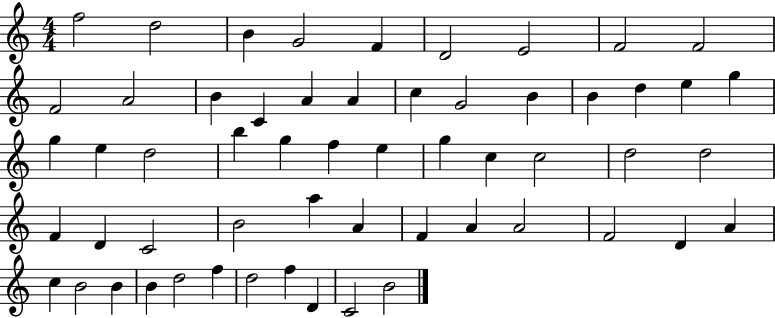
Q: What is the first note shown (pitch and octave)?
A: F5